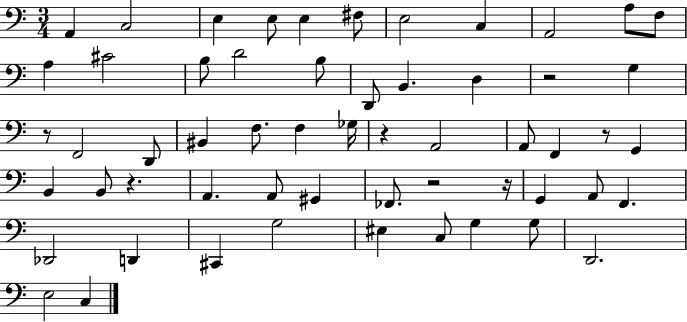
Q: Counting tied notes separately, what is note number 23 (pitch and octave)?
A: B#2